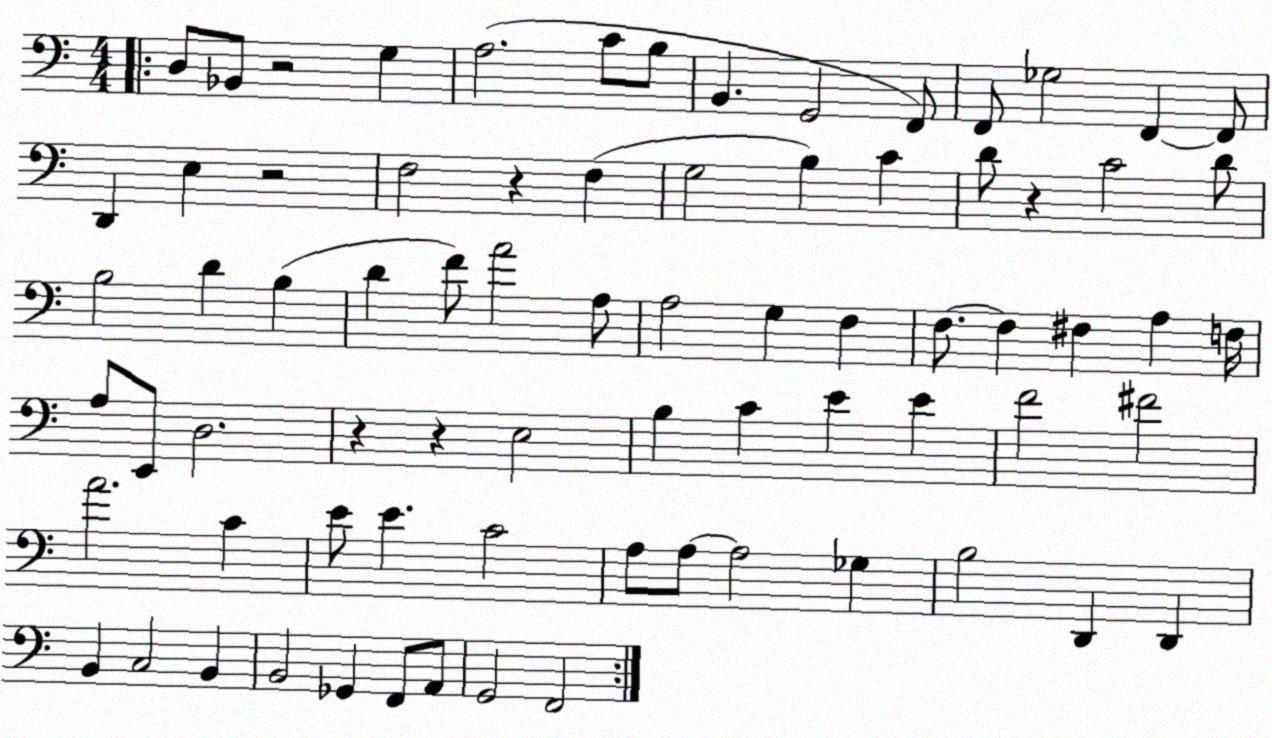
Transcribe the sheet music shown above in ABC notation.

X:1
T:
M:4/4
L:1/8
K:C clef=bass
|: D, _B,, z4 G,2 | (A,6 C B, | B,,3 G,,4 F,,) | F,, _G,4 F,,2- F,, |
D,,2 E,2 z4 | F,4 z2 (F,2 | G,4 B,2) C2 | D z2 C4 D |
B,4 D2 (B,2 | D2 F) A4 A, | A,4 G,2 F,2 | F,3/2- F,2 ^F,2 A,2 =F,/2 |
A, E,, D,6 | z2 z2 E,4 | B,2 C2 E2 E2 | F4 ^F4 |
A6 C2 | E E3 C4 | A, A,- A,4 _G,2 | B,4 D,,2 D,,2 |
B,,2 C,4 B,,2 | B,,4 _G,,2 F,, A,, | G,,4 F,,4 :|